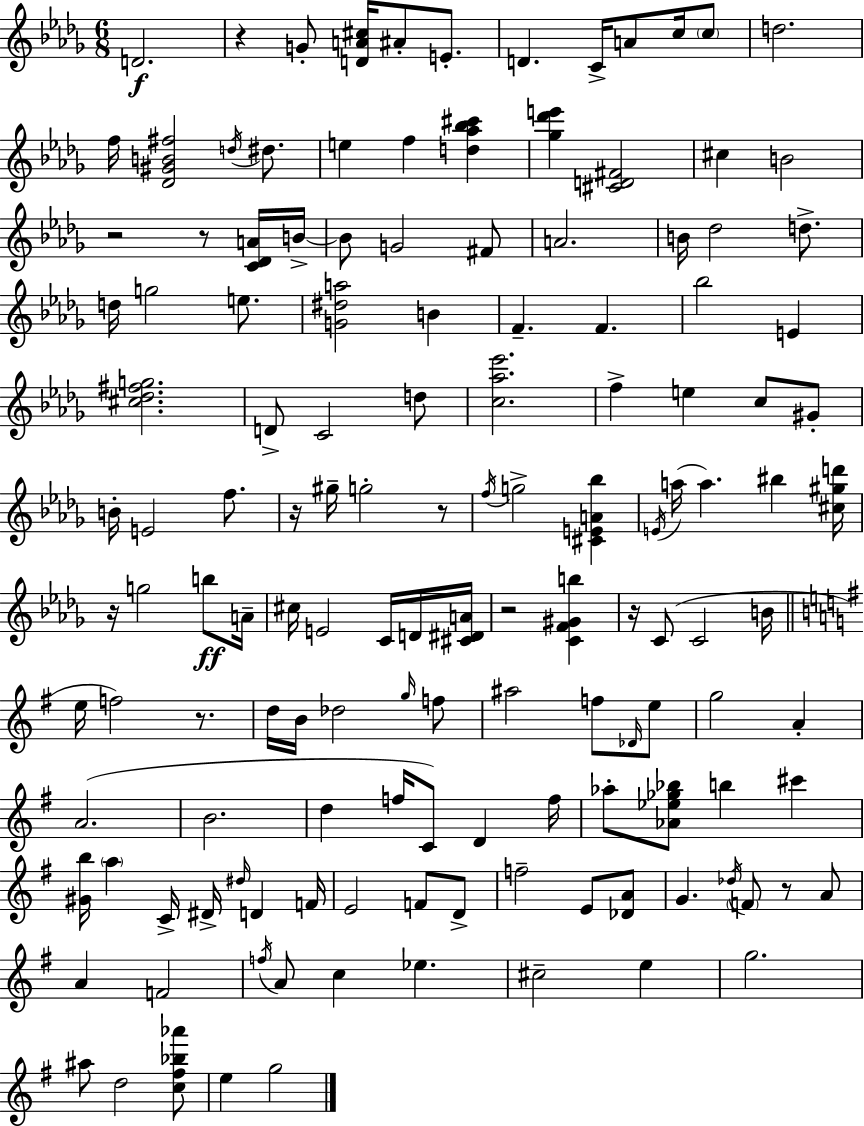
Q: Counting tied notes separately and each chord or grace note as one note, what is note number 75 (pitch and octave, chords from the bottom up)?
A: E5